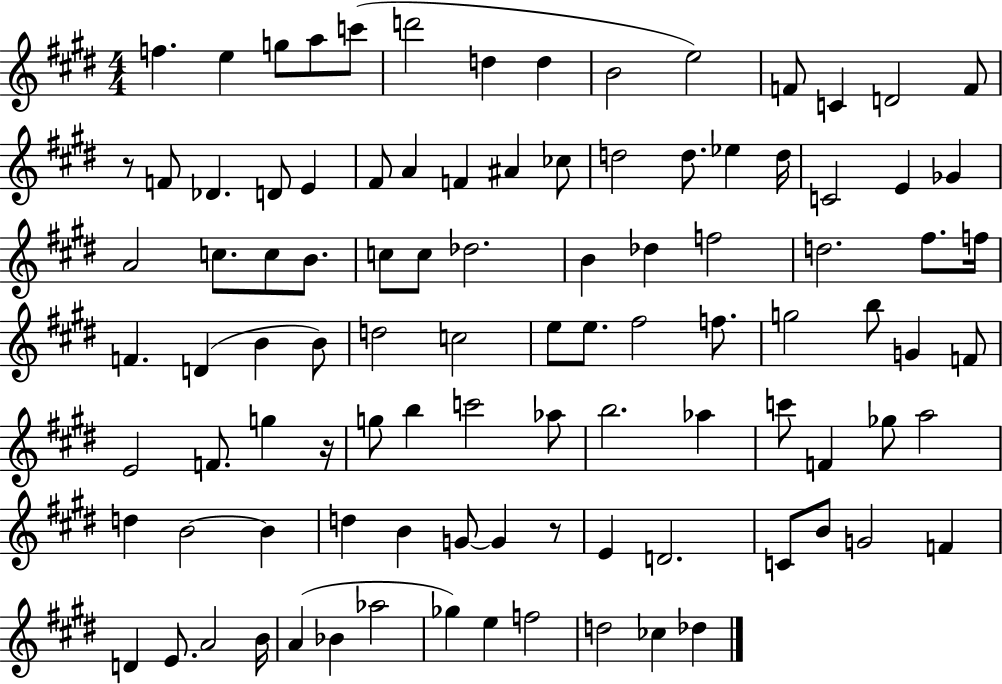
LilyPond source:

{
  \clef treble
  \numericTimeSignature
  \time 4/4
  \key e \major
  f''4. e''4 g''8 a''8 c'''8( | d'''2 d''4 d''4 | b'2 e''2) | f'8 c'4 d'2 f'8 | \break r8 f'8 des'4. d'8 e'4 | fis'8 a'4 f'4 ais'4 ces''8 | d''2 d''8. ees''4 d''16 | c'2 e'4 ges'4 | \break a'2 c''8. c''8 b'8. | c''8 c''8 des''2. | b'4 des''4 f''2 | d''2. fis''8. f''16 | \break f'4. d'4( b'4 b'8) | d''2 c''2 | e''8 e''8. fis''2 f''8. | g''2 b''8 g'4 f'8 | \break e'2 f'8. g''4 r16 | g''8 b''4 c'''2 aes''8 | b''2. aes''4 | c'''8 f'4 ges''8 a''2 | \break d''4 b'2~ b'4 | d''4 b'4 g'8~ g'4 r8 | e'4 d'2. | c'8 b'8 g'2 f'4 | \break d'4 e'8. a'2 b'16 | a'4( bes'4 aes''2 | ges''4) e''4 f''2 | d''2 ces''4 des''4 | \break \bar "|."
}